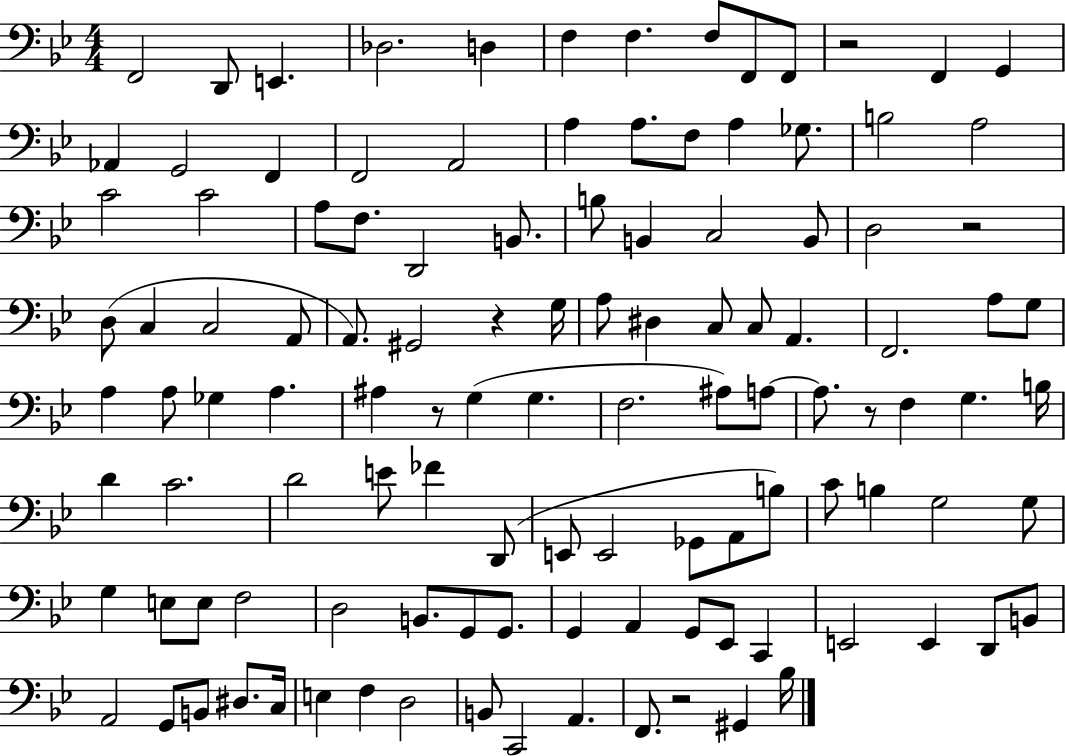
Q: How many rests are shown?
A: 6